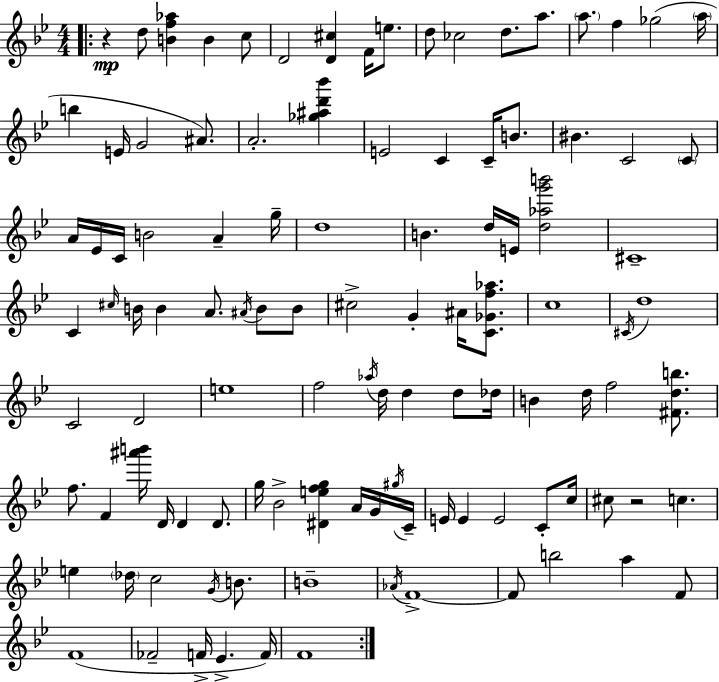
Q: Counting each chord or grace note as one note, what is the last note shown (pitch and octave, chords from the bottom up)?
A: F4